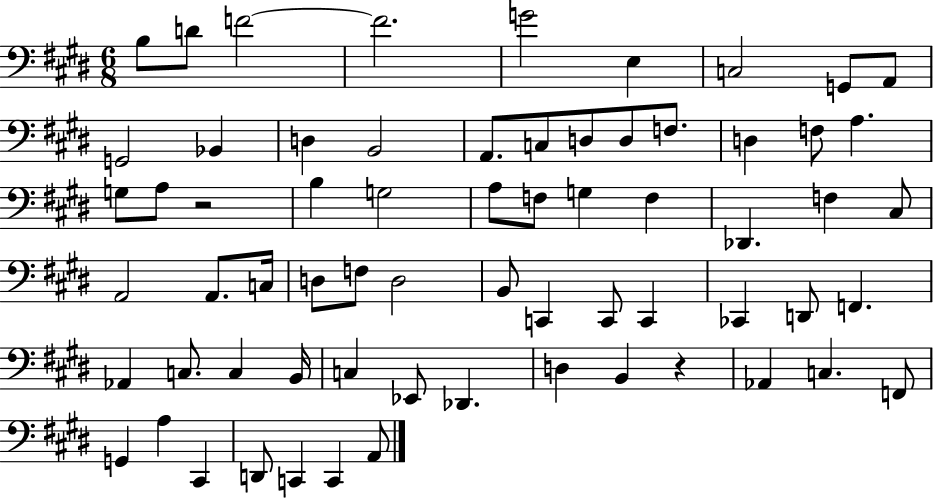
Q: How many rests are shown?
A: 2